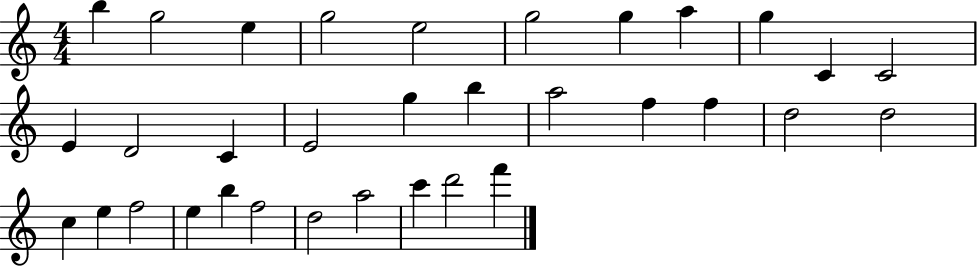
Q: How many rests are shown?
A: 0